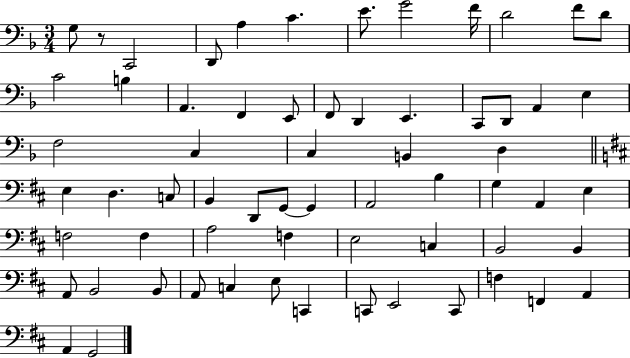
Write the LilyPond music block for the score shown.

{
  \clef bass
  \numericTimeSignature
  \time 3/4
  \key f \major
  g8 r8 c,2 | d,8 a4 c'4. | e'8. g'2 f'16 | d'2 f'8 d'8 | \break c'2 b4 | a,4. f,4 e,8 | f,8 d,4 e,4. | c,8 d,8 a,4 e4 | \break f2 c4 | c4 b,4 d4 | \bar "||" \break \key b \minor e4 d4. c8 | b,4 d,8 g,8~ g,4 | a,2 b4 | g4 a,4 e4 | \break f2 f4 | a2 f4 | e2 c4 | b,2 b,4 | \break a,8 b,2 b,8 | a,8 c4 e8 c,4 | c,8 e,2 c,8 | f4 f,4 a,4 | \break a,4 g,2 | \bar "|."
}